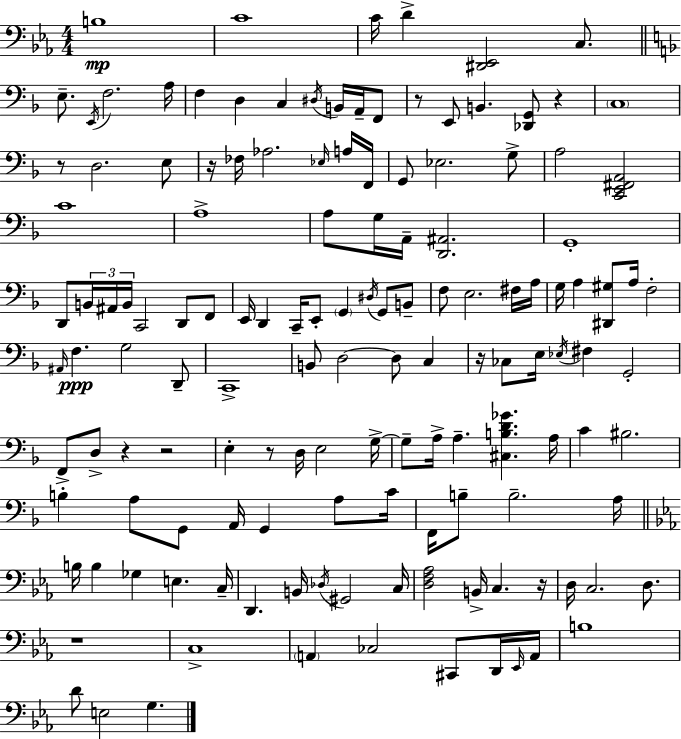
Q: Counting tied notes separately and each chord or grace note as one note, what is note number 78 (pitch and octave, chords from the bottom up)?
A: G2